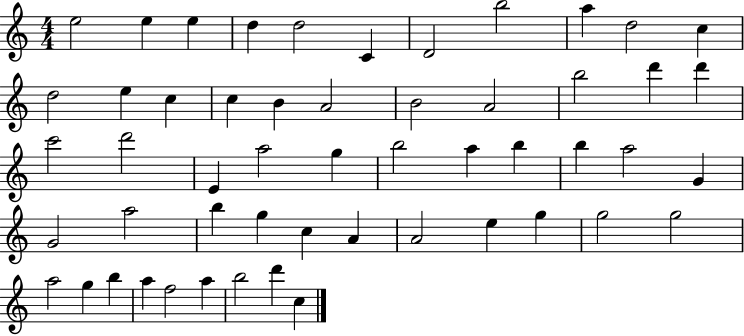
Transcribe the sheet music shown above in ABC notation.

X:1
T:
M:4/4
L:1/8
K:C
e4 e2 e2 | d2 d4 C2 | D4 b4 | a2 d4 c2 |
d4 e2 c2 | c2 B2 A4 | B4 A4 | b4 d'2 d'2 |
c'4 d'4 | E2 a4 g2 | b4 a2 b2 | b2 a4 G2 |
G4 a4 | b2 g2 c2 A2 | A4 e2 g2 | g4 g4 |
a4 g2 b2 | a2 f4 a2 | b4 d'2 c2 |]